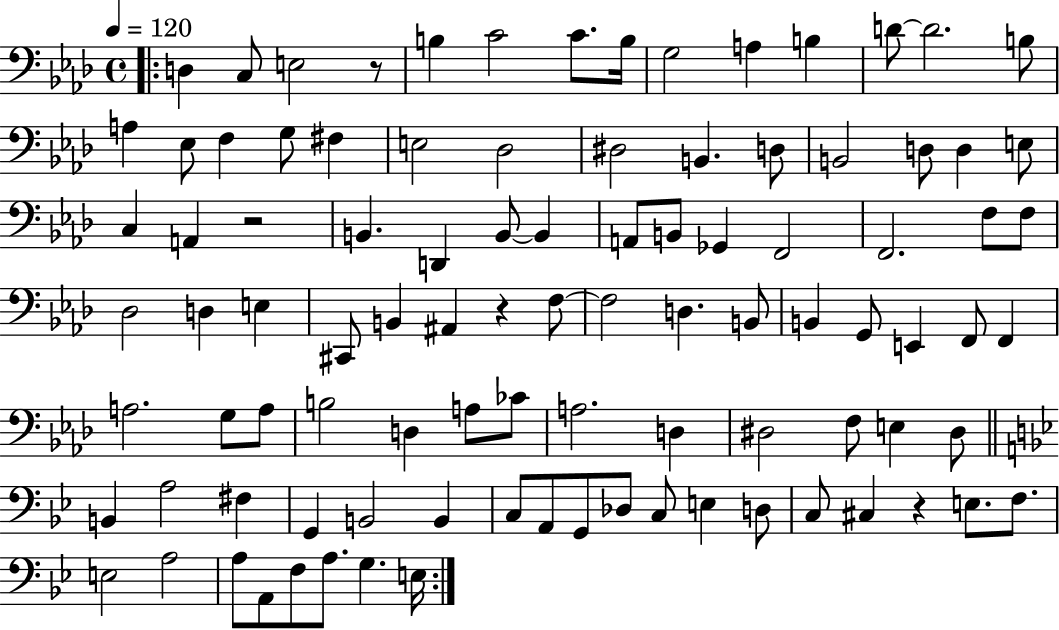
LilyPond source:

{
  \clef bass
  \time 4/4
  \defaultTimeSignature
  \key aes \major
  \tempo 4 = 120
  \repeat volta 2 { \bar ".|:" d4 c8 e2 r8 | b4 c'2 c'8. b16 | g2 a4 b4 | d'8~ d'2. b8 | \break a4 ees8 f4 g8 fis4 | e2 des2 | dis2 b,4. d8 | b,2 d8 d4 e8 | \break c4 a,4 r2 | b,4. d,4 b,8~ b,4 | a,8 b,8 ges,4 f,2 | f,2. f8 f8 | \break des2 d4 e4 | cis,8 b,4 ais,4 r4 f8~ | f2 d4. b,8 | b,4 g,8 e,4 f,8 f,4 | \break a2. g8 a8 | b2 d4 a8 ces'8 | a2. d4 | dis2 f8 e4 dis8 | \break \bar "||" \break \key g \minor b,4 a2 fis4 | g,4 b,2 b,4 | c8 a,8 g,8 des8 c8 e4 d8 | c8 cis4 r4 e8. f8. | \break e2 a2 | a8 a,8 f8 a8. g4. e16 | }
}